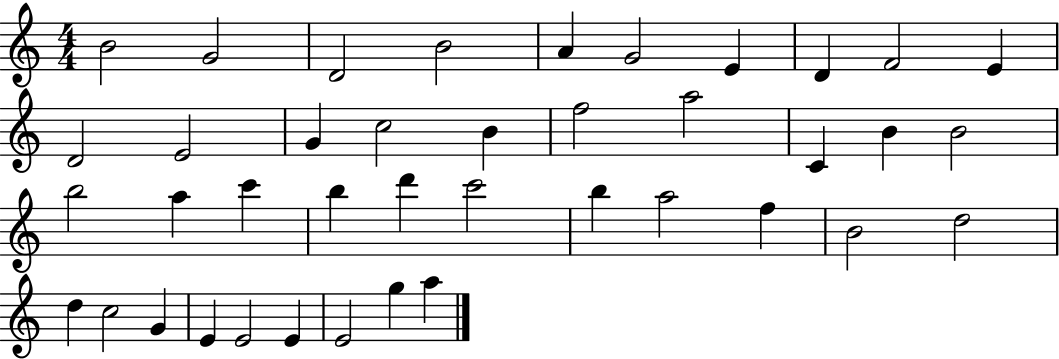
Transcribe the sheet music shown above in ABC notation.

X:1
T:
M:4/4
L:1/8
K:C
B4 G4 | D4 B4 | A2 G4 E2 | D2 F4 E2 |
D4 E4 | G2 c4 B2 | f4 a4 | C2 B2 B4 |
b4 a2 c'2 | b2 d'2 c'4 | b2 a4 f2 | B4 d4 |
d2 c4 G2 | E2 E4 E2 | E4 g2 a2 |]